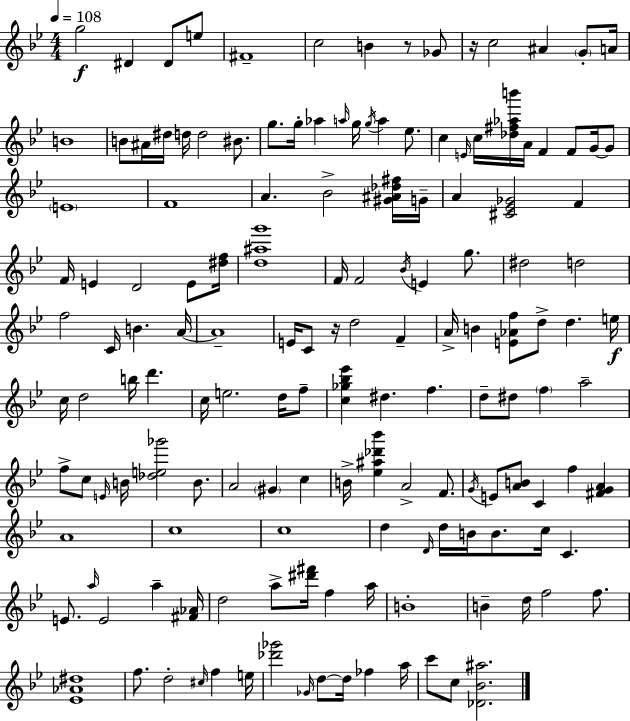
{
  \clef treble
  \numericTimeSignature
  \time 4/4
  \key bes \major
  \tempo 4 = 108
  g''2\f dis'4 dis'8 e''8 | fis'1-- | c''2 b'4 r8 ges'8 | r16 c''2 ais'4 \parenthesize g'8-. a'16 | \break b'1 | b'8 ais'16 dis''16 d''16 d''2 bis'8. | g''8. g''16-. aes''4 \grace { a''16 } g''16 \acciaccatura { g''16 } a''4 ees''8. | c''4 \grace { e'16 } c''16 <des'' fis'' aes'' b'''>16 a'16 f'4 f'8 g'16~ g'8 | \break \parenthesize e'1 | f'1 | a'4. bes'2-> <gis' ais' des'' fis''>16 g'16-- | a'4 <cis' ees' ges'>2 f'4 | \break f'16 e'4 d'2 e'8 <dis'' f''>16 | <d'' ais'' g'''>1 | f'16 f'2 \acciaccatura { bes'16 } e'4 g''8. | dis''2 d''2 | \break f''2 c'16 b'4. a'16~ | a'1-- | e'16 c'8 r16 d''2 f'4-- | a'16-> b'4 <e' aes' f''>8 d''8-> d''4. e''16\f | \break c''16 d''2 b''16 d'''4. | c''16 e''2. d''16 f''8-- | <c'' ges'' bes'' ees'''>4 dis''4. f''4. | d''8-- dis''8 \parenthesize f''4 a''2-- | \break f''8-> c''8 \grace { e'16 } b'16 <des'' e'' ges'''>2 b'8. | a'2 \parenthesize gis'4 c''4 | b'16-> <ees'' ais'' des''' bes'''>4 a'2-> f'8. | \acciaccatura { g'16 } e'8 <a' b'>8 c'4 f''4 <fis' g' a'>4 | \break a'1 | c''1 | c''1 | d''4 \grace { d'16 } d''16 b'16 b'8. c''16 c'4. | \break e'8. \grace { a''16 } e'2 a''4-- <fis' aes'>16 | d''2 a''8-> <dis''' fis'''>16 f''4 a''16 | b'1-. | b'4-- d''16 f''2 f''8. | \break <ees' aes' dis''>1 | f''8. d''2-. \grace { cis''16 } f''4 e''16 | <des''' ges'''>2 \grace { ges'16 } d''8~ d''16 fes''4 a''16 | c'''8 c''8 <des' bes' ais''>2. | \break \bar "|."
}